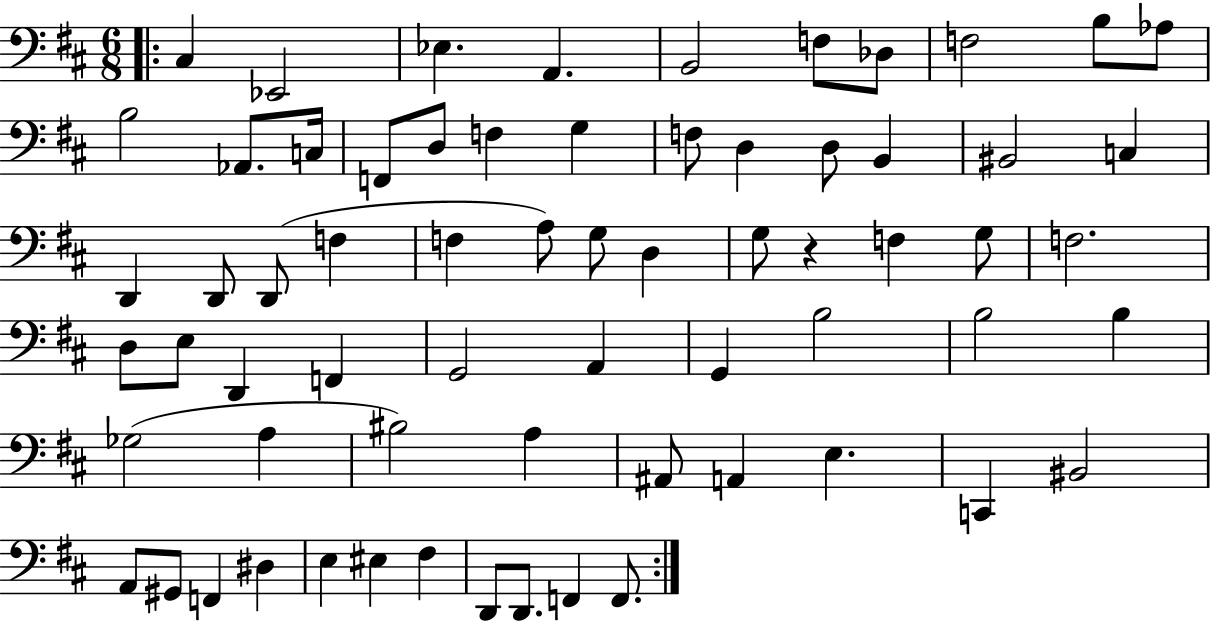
X:1
T:
M:6/8
L:1/8
K:D clef=bass
|: C,2 _E,,4 | _E,3 A,,3 | B,,4 =F, _D, | =F,4 B, _A, |
B,4 _A,,3/2 =C,/2 | =F,, D, =F,2 G,2 | =F, D,2 D, B,,2 | ^B,,4 =C,2 |
D,,2 D,, (D,, =F,2 | =F,2 A,) G, D,2 | G, z2 =F,2 G, | =F,6 |
D, E, D,,2 =F,,2 | G,,4 A,,2 | G,,2 B,4 | B,4 B,2 |
(_G,4 A,2 | ^B,4) A,2 | ^A,, =A,,2 E,3 | =C,,2 ^B,,4 |
A,, ^G,, =F,,2 ^D,2 | E,2 ^E,2 F,2 | D,, D,,3/2 =F,,2 =F,,3/2 :|